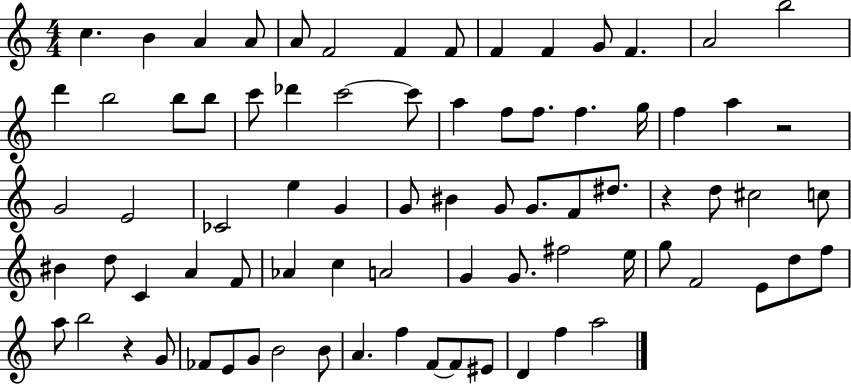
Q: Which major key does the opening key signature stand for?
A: C major